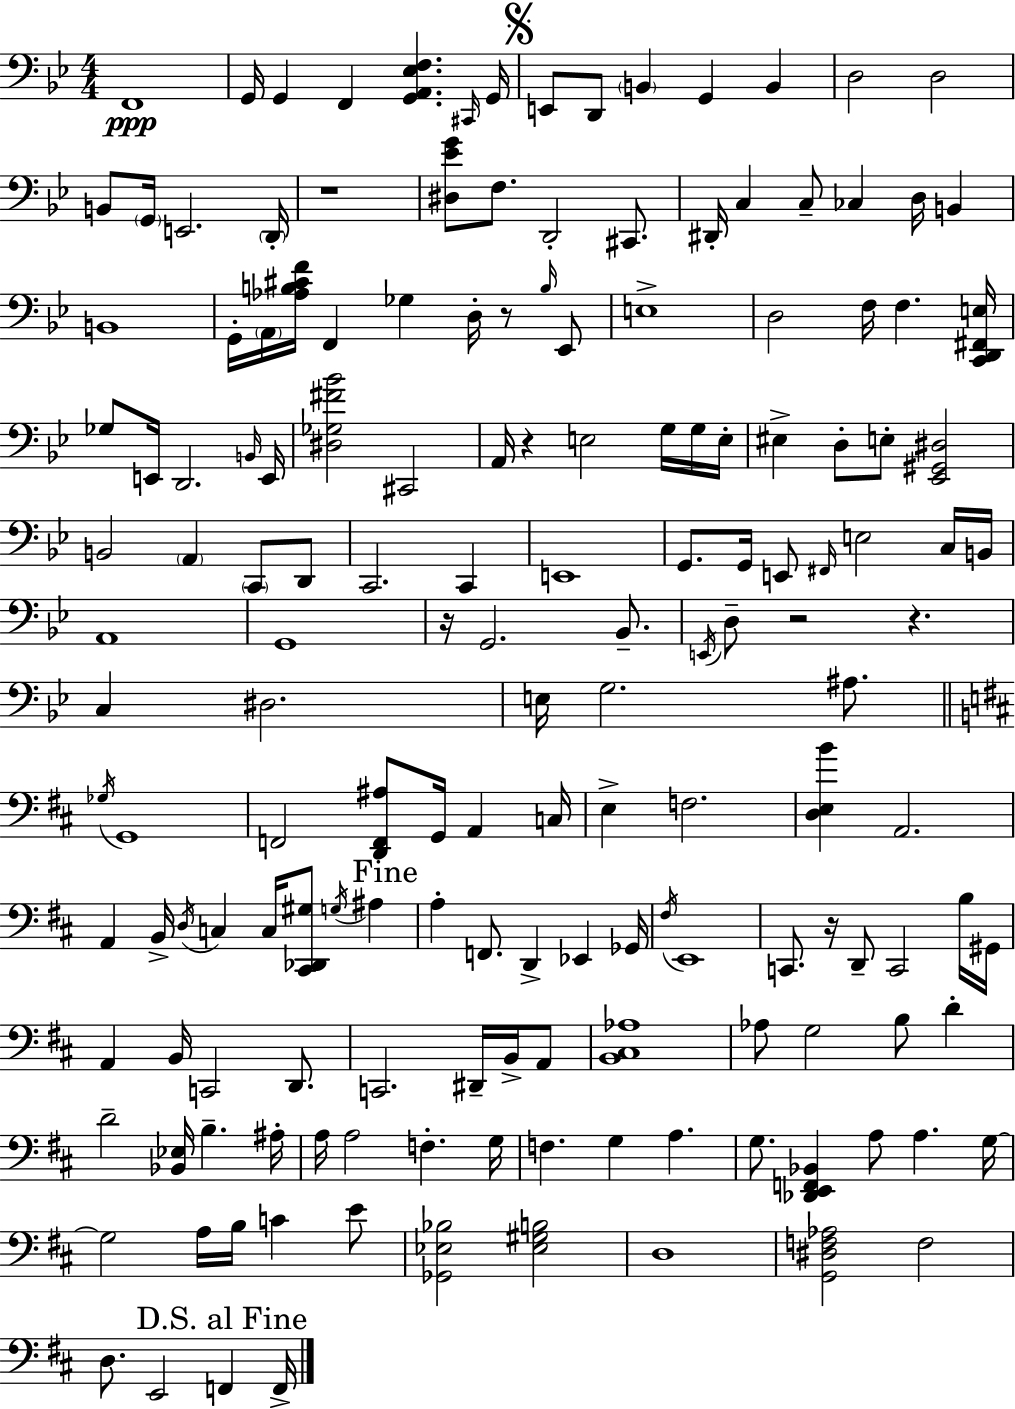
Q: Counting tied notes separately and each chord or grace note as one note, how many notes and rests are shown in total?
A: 164